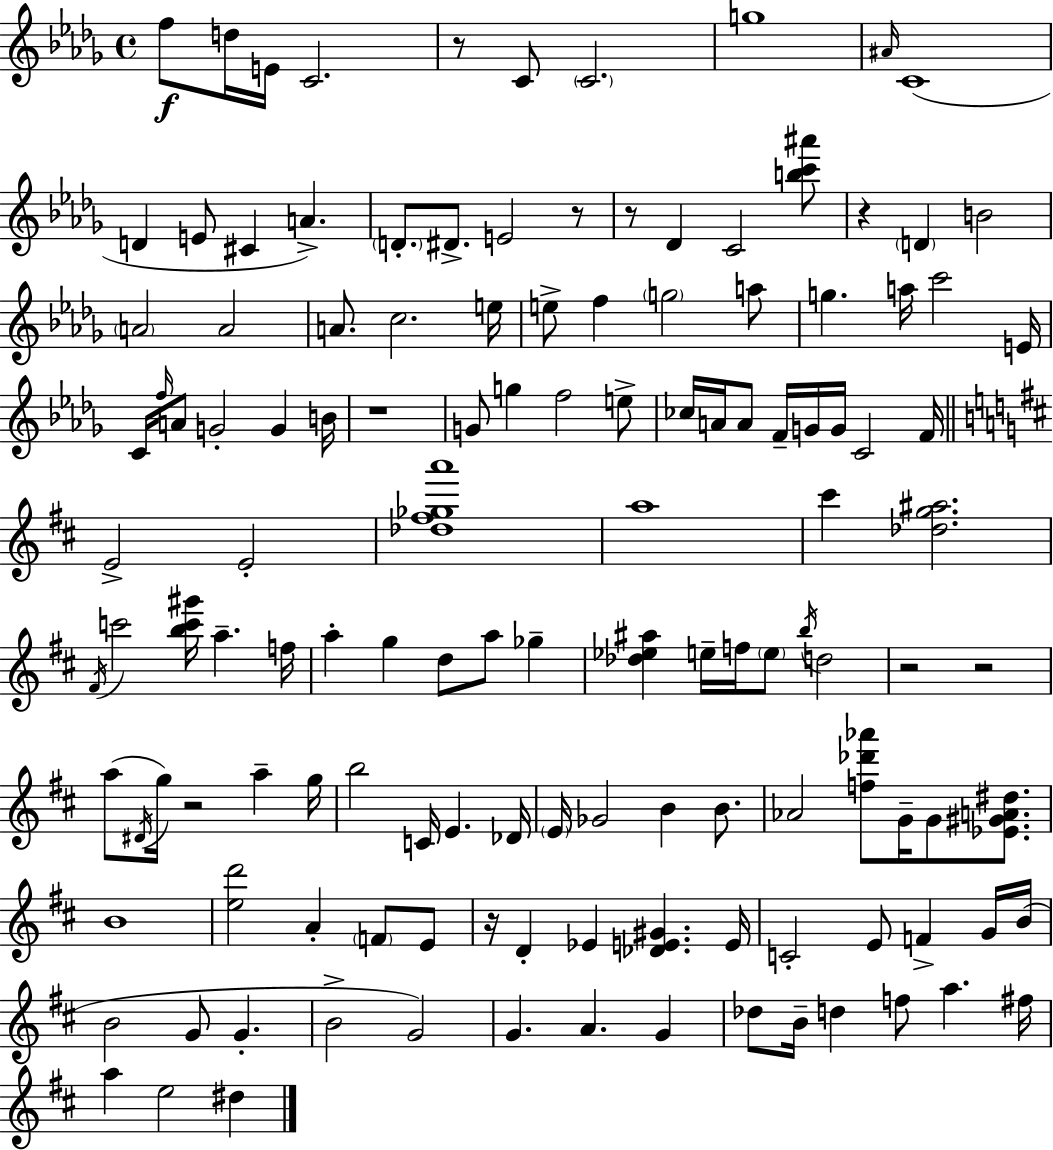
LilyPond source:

{
  \clef treble
  \time 4/4
  \defaultTimeSignature
  \key bes \minor
  f''8\f d''16 e'16 c'2. | r8 c'8 \parenthesize c'2. | g''1 | \grace { ais'16 } c'1( | \break d'4 e'8 cis'4 a'4.->) | \parenthesize d'8.-. dis'8.-> e'2 r8 | r8 des'4 c'2 <b'' c''' ais'''>8 | r4 \parenthesize d'4 b'2 | \break \parenthesize a'2 a'2 | a'8. c''2. e''16 | e''8-> f''4 \parenthesize g''2 a''8 | g''4. a''16 c'''2 e'16 | \break c'16 \grace { f''16 } a'8 g'2-. g'4 b'16 | r1 | g'8 g''4 f''2 e''8-> | ces''16 a'16 a'8 f'16-- g'16 g'16 c'2 f'16 | \break \bar "||" \break \key b \minor e'2-> e'2-. | <des'' fis'' ges'' a'''>1 | a''1 | cis'''4 <des'' g'' ais''>2. | \break \acciaccatura { fis'16 } c'''2 <b'' c''' gis'''>16 a''4.-- f''16 | a''4-. g''4 d''8 a''8 ges''4-- | <des'' ees'' ais''>4 e''16-- f''16 \parenthesize e''8 \acciaccatura { b''16 } d''2 | r2 r2 | \break a''8( \acciaccatura { dis'16 } g''16) r2 a''4-- g''16 | b''2 c'16 e'4. des'16 | \parenthesize e'16 ges'2 b'4 b'8. | aes'2 <f'' des''' aes'''>8 g'16-- g'8 <ees' gis' a' dis''>8. | \break b'1 | <e'' d'''>2 a'4-. \parenthesize f'8 e'8 | r16 d'4-. ees'4 <des' e' gis'>4. e'16 | c'2-. e'8 f'4-> g'16 b'16( | \break b'2 g'8 g'4.-. | b'2-> g'2) | g'4. a'4. g'4 | des''8 b'16-- d''4 f''8 a''4. fis''16 | \break a''4 e''2 dis''4 | \bar "|."
}